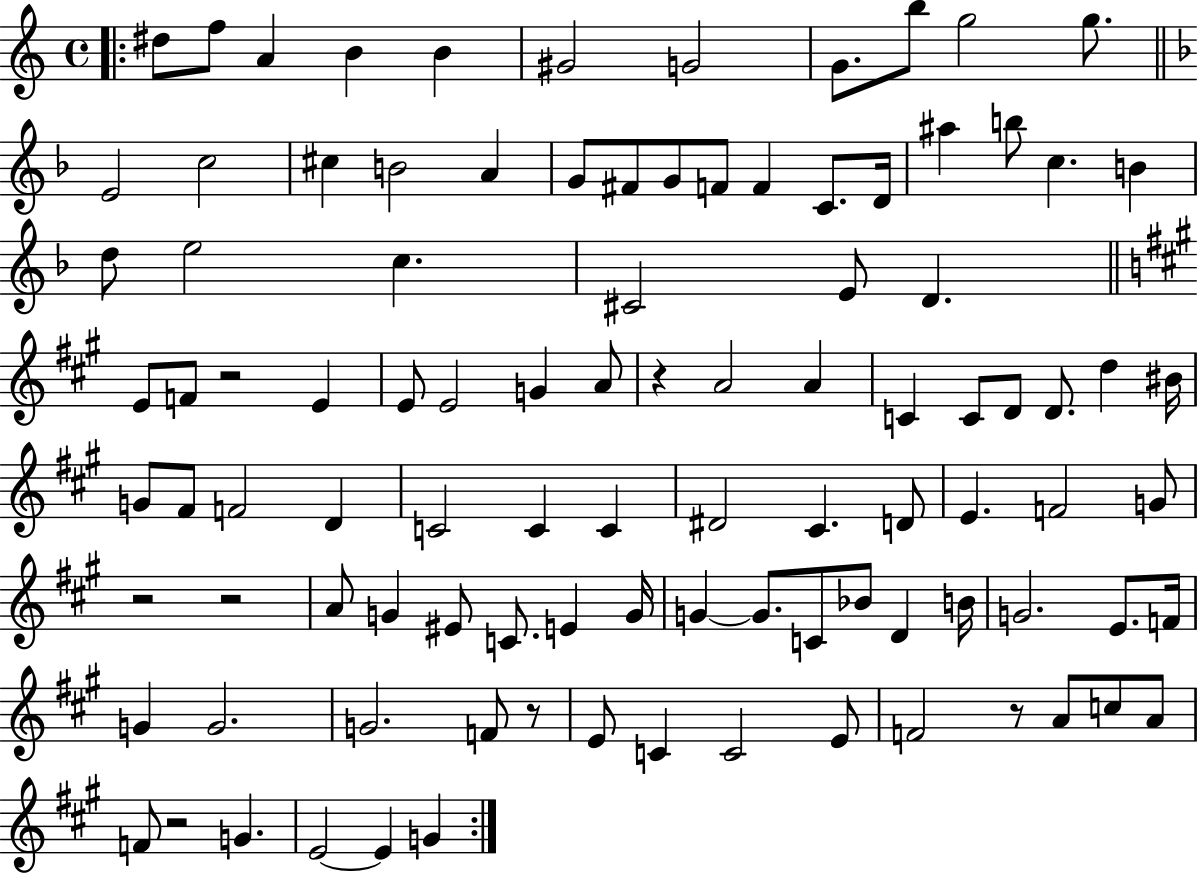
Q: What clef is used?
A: treble